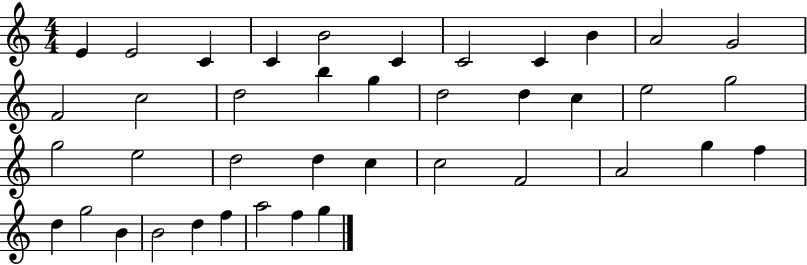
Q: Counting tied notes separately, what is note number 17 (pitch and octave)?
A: D5